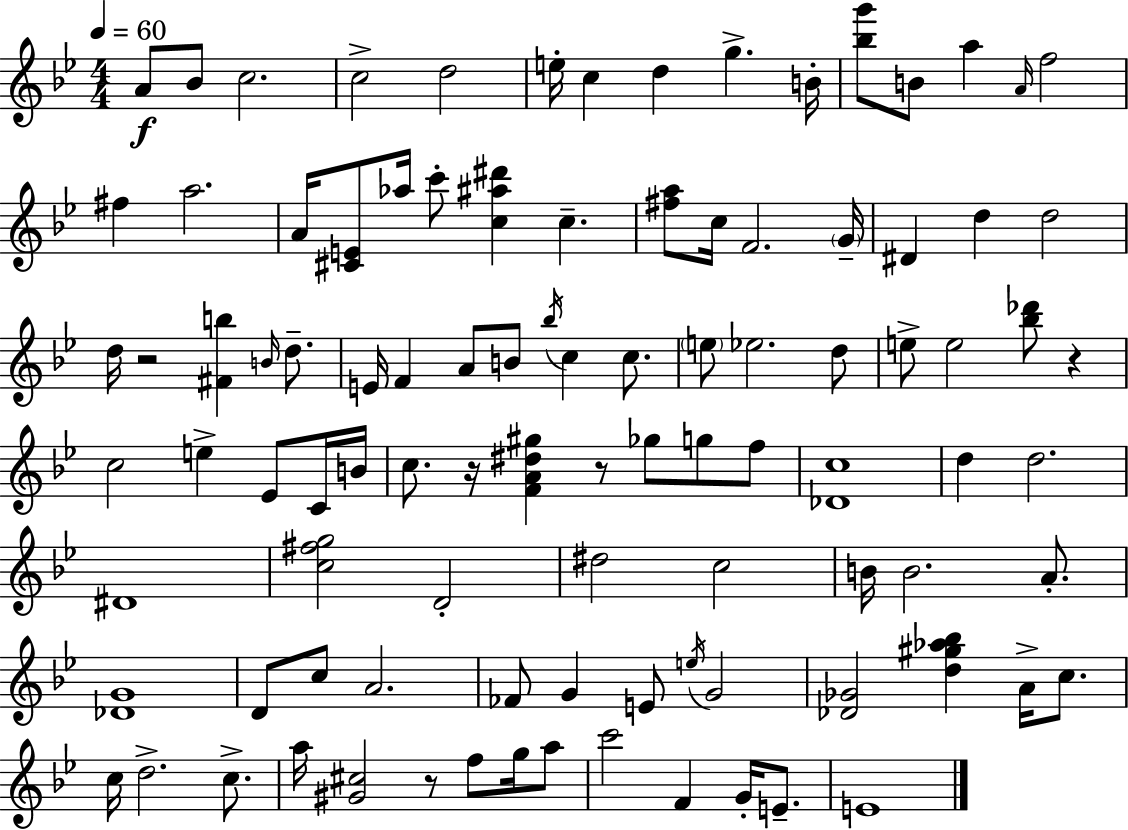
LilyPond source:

{
  \clef treble
  \numericTimeSignature
  \time 4/4
  \key bes \major
  \tempo 4 = 60
  a'8\f bes'8 c''2. | c''2-> d''2 | e''16-. c''4 d''4 g''4.-> b'16-. | <bes'' g'''>8 b'8 a''4 \grace { a'16 } f''2 | \break fis''4 a''2. | a'16 <cis' e'>8 aes''16 c'''8-. <c'' ais'' dis'''>4 c''4.-- | <fis'' a''>8 c''16 f'2. \parenthesize g'16-- | dis'4 d''4 d''2 | \break d''16 r2 <fis' b''>4 \grace { b'16 } d''8.-- | e'16 f'4 a'8 b'8 \acciaccatura { bes''16 } c''4 c''8. | \parenthesize e''8 ees''2. d''8 | e''8-> e''2 <bes'' des'''>8 r4 | \break c''2 e''4-> ees'8 c'16 b'16 | c''8. r16 <f' a' dis'' gis''>4 r8 ges''8 g''8 f''8 | <des' c''>1 | d''4 d''2. | \break dis'1 | <c'' fis'' g''>2 d'2-. | dis''2 c''2 | b'16 b'2. a'8.-. | \break <des' g'>1 | d'8 c''8 a'2. | fes'8 g'4 e'8 \acciaccatura { e''16 } g'2 | <des' ges'>2 <d'' gis'' aes'' bes''>4 a'16-> c''8. | \break c''16 d''2.-> c''8.-> | a''16 <gis' cis''>2 r8 f''8 g''16 a''8 | c'''2 f'4 g'16-. e'8.-- | e'1 | \break \bar "|."
}